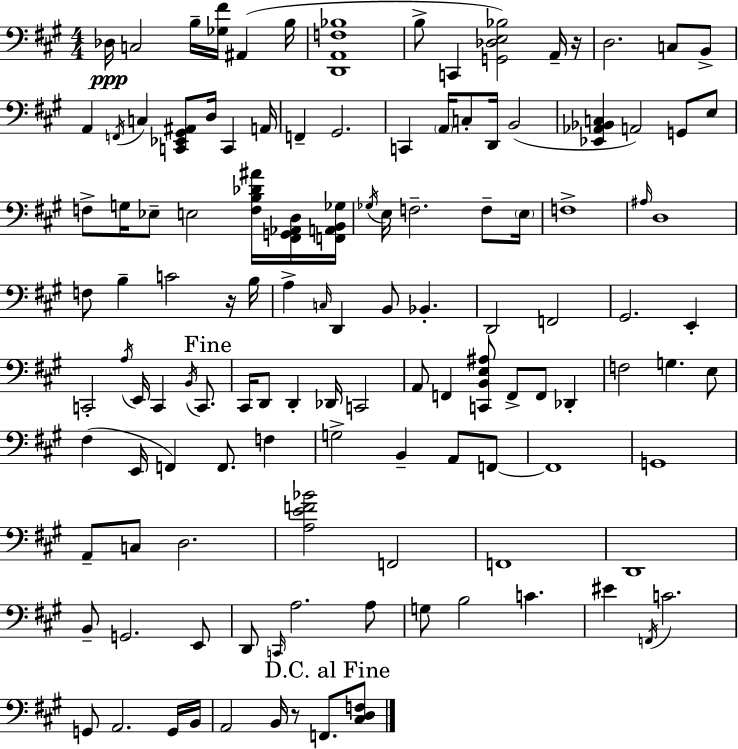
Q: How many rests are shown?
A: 3